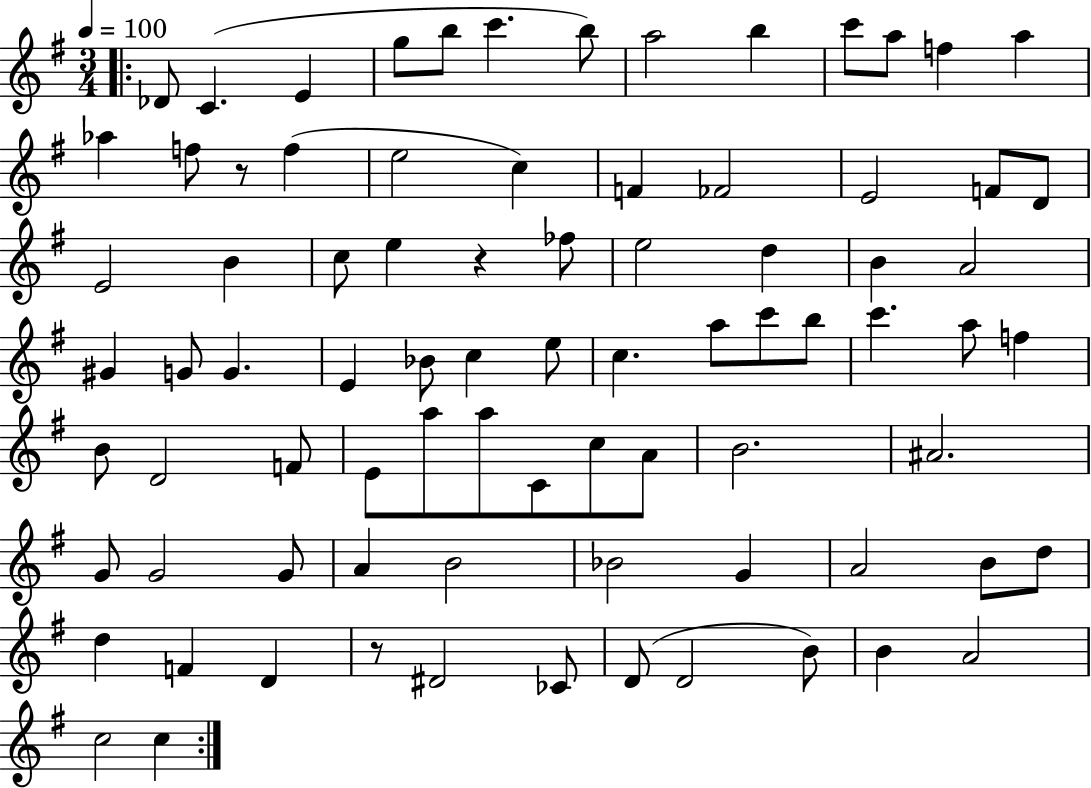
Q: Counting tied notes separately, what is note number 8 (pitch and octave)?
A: A5